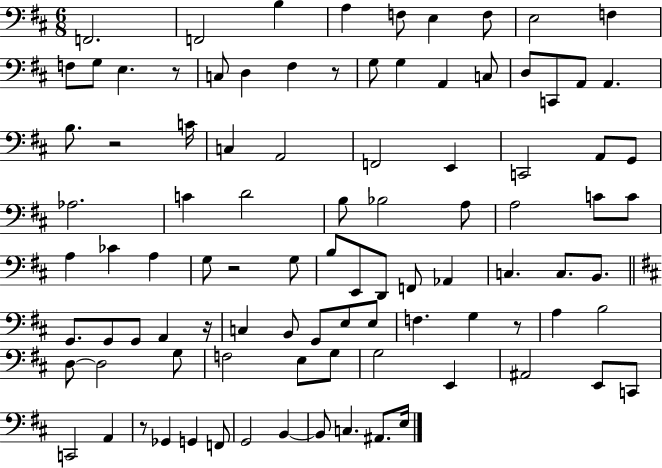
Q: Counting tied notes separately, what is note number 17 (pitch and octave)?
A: G3